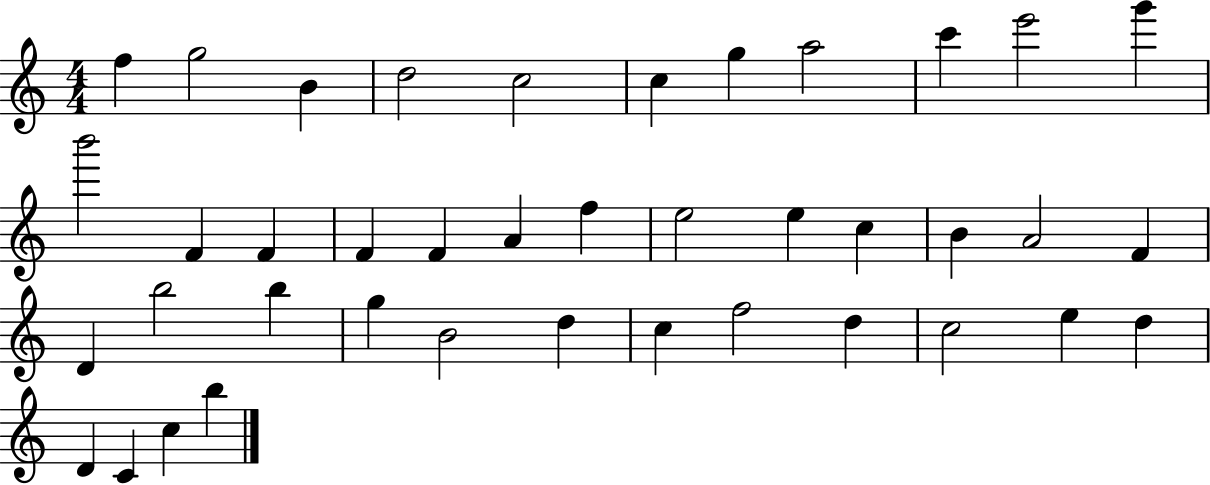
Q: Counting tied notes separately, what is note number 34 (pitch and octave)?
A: C5